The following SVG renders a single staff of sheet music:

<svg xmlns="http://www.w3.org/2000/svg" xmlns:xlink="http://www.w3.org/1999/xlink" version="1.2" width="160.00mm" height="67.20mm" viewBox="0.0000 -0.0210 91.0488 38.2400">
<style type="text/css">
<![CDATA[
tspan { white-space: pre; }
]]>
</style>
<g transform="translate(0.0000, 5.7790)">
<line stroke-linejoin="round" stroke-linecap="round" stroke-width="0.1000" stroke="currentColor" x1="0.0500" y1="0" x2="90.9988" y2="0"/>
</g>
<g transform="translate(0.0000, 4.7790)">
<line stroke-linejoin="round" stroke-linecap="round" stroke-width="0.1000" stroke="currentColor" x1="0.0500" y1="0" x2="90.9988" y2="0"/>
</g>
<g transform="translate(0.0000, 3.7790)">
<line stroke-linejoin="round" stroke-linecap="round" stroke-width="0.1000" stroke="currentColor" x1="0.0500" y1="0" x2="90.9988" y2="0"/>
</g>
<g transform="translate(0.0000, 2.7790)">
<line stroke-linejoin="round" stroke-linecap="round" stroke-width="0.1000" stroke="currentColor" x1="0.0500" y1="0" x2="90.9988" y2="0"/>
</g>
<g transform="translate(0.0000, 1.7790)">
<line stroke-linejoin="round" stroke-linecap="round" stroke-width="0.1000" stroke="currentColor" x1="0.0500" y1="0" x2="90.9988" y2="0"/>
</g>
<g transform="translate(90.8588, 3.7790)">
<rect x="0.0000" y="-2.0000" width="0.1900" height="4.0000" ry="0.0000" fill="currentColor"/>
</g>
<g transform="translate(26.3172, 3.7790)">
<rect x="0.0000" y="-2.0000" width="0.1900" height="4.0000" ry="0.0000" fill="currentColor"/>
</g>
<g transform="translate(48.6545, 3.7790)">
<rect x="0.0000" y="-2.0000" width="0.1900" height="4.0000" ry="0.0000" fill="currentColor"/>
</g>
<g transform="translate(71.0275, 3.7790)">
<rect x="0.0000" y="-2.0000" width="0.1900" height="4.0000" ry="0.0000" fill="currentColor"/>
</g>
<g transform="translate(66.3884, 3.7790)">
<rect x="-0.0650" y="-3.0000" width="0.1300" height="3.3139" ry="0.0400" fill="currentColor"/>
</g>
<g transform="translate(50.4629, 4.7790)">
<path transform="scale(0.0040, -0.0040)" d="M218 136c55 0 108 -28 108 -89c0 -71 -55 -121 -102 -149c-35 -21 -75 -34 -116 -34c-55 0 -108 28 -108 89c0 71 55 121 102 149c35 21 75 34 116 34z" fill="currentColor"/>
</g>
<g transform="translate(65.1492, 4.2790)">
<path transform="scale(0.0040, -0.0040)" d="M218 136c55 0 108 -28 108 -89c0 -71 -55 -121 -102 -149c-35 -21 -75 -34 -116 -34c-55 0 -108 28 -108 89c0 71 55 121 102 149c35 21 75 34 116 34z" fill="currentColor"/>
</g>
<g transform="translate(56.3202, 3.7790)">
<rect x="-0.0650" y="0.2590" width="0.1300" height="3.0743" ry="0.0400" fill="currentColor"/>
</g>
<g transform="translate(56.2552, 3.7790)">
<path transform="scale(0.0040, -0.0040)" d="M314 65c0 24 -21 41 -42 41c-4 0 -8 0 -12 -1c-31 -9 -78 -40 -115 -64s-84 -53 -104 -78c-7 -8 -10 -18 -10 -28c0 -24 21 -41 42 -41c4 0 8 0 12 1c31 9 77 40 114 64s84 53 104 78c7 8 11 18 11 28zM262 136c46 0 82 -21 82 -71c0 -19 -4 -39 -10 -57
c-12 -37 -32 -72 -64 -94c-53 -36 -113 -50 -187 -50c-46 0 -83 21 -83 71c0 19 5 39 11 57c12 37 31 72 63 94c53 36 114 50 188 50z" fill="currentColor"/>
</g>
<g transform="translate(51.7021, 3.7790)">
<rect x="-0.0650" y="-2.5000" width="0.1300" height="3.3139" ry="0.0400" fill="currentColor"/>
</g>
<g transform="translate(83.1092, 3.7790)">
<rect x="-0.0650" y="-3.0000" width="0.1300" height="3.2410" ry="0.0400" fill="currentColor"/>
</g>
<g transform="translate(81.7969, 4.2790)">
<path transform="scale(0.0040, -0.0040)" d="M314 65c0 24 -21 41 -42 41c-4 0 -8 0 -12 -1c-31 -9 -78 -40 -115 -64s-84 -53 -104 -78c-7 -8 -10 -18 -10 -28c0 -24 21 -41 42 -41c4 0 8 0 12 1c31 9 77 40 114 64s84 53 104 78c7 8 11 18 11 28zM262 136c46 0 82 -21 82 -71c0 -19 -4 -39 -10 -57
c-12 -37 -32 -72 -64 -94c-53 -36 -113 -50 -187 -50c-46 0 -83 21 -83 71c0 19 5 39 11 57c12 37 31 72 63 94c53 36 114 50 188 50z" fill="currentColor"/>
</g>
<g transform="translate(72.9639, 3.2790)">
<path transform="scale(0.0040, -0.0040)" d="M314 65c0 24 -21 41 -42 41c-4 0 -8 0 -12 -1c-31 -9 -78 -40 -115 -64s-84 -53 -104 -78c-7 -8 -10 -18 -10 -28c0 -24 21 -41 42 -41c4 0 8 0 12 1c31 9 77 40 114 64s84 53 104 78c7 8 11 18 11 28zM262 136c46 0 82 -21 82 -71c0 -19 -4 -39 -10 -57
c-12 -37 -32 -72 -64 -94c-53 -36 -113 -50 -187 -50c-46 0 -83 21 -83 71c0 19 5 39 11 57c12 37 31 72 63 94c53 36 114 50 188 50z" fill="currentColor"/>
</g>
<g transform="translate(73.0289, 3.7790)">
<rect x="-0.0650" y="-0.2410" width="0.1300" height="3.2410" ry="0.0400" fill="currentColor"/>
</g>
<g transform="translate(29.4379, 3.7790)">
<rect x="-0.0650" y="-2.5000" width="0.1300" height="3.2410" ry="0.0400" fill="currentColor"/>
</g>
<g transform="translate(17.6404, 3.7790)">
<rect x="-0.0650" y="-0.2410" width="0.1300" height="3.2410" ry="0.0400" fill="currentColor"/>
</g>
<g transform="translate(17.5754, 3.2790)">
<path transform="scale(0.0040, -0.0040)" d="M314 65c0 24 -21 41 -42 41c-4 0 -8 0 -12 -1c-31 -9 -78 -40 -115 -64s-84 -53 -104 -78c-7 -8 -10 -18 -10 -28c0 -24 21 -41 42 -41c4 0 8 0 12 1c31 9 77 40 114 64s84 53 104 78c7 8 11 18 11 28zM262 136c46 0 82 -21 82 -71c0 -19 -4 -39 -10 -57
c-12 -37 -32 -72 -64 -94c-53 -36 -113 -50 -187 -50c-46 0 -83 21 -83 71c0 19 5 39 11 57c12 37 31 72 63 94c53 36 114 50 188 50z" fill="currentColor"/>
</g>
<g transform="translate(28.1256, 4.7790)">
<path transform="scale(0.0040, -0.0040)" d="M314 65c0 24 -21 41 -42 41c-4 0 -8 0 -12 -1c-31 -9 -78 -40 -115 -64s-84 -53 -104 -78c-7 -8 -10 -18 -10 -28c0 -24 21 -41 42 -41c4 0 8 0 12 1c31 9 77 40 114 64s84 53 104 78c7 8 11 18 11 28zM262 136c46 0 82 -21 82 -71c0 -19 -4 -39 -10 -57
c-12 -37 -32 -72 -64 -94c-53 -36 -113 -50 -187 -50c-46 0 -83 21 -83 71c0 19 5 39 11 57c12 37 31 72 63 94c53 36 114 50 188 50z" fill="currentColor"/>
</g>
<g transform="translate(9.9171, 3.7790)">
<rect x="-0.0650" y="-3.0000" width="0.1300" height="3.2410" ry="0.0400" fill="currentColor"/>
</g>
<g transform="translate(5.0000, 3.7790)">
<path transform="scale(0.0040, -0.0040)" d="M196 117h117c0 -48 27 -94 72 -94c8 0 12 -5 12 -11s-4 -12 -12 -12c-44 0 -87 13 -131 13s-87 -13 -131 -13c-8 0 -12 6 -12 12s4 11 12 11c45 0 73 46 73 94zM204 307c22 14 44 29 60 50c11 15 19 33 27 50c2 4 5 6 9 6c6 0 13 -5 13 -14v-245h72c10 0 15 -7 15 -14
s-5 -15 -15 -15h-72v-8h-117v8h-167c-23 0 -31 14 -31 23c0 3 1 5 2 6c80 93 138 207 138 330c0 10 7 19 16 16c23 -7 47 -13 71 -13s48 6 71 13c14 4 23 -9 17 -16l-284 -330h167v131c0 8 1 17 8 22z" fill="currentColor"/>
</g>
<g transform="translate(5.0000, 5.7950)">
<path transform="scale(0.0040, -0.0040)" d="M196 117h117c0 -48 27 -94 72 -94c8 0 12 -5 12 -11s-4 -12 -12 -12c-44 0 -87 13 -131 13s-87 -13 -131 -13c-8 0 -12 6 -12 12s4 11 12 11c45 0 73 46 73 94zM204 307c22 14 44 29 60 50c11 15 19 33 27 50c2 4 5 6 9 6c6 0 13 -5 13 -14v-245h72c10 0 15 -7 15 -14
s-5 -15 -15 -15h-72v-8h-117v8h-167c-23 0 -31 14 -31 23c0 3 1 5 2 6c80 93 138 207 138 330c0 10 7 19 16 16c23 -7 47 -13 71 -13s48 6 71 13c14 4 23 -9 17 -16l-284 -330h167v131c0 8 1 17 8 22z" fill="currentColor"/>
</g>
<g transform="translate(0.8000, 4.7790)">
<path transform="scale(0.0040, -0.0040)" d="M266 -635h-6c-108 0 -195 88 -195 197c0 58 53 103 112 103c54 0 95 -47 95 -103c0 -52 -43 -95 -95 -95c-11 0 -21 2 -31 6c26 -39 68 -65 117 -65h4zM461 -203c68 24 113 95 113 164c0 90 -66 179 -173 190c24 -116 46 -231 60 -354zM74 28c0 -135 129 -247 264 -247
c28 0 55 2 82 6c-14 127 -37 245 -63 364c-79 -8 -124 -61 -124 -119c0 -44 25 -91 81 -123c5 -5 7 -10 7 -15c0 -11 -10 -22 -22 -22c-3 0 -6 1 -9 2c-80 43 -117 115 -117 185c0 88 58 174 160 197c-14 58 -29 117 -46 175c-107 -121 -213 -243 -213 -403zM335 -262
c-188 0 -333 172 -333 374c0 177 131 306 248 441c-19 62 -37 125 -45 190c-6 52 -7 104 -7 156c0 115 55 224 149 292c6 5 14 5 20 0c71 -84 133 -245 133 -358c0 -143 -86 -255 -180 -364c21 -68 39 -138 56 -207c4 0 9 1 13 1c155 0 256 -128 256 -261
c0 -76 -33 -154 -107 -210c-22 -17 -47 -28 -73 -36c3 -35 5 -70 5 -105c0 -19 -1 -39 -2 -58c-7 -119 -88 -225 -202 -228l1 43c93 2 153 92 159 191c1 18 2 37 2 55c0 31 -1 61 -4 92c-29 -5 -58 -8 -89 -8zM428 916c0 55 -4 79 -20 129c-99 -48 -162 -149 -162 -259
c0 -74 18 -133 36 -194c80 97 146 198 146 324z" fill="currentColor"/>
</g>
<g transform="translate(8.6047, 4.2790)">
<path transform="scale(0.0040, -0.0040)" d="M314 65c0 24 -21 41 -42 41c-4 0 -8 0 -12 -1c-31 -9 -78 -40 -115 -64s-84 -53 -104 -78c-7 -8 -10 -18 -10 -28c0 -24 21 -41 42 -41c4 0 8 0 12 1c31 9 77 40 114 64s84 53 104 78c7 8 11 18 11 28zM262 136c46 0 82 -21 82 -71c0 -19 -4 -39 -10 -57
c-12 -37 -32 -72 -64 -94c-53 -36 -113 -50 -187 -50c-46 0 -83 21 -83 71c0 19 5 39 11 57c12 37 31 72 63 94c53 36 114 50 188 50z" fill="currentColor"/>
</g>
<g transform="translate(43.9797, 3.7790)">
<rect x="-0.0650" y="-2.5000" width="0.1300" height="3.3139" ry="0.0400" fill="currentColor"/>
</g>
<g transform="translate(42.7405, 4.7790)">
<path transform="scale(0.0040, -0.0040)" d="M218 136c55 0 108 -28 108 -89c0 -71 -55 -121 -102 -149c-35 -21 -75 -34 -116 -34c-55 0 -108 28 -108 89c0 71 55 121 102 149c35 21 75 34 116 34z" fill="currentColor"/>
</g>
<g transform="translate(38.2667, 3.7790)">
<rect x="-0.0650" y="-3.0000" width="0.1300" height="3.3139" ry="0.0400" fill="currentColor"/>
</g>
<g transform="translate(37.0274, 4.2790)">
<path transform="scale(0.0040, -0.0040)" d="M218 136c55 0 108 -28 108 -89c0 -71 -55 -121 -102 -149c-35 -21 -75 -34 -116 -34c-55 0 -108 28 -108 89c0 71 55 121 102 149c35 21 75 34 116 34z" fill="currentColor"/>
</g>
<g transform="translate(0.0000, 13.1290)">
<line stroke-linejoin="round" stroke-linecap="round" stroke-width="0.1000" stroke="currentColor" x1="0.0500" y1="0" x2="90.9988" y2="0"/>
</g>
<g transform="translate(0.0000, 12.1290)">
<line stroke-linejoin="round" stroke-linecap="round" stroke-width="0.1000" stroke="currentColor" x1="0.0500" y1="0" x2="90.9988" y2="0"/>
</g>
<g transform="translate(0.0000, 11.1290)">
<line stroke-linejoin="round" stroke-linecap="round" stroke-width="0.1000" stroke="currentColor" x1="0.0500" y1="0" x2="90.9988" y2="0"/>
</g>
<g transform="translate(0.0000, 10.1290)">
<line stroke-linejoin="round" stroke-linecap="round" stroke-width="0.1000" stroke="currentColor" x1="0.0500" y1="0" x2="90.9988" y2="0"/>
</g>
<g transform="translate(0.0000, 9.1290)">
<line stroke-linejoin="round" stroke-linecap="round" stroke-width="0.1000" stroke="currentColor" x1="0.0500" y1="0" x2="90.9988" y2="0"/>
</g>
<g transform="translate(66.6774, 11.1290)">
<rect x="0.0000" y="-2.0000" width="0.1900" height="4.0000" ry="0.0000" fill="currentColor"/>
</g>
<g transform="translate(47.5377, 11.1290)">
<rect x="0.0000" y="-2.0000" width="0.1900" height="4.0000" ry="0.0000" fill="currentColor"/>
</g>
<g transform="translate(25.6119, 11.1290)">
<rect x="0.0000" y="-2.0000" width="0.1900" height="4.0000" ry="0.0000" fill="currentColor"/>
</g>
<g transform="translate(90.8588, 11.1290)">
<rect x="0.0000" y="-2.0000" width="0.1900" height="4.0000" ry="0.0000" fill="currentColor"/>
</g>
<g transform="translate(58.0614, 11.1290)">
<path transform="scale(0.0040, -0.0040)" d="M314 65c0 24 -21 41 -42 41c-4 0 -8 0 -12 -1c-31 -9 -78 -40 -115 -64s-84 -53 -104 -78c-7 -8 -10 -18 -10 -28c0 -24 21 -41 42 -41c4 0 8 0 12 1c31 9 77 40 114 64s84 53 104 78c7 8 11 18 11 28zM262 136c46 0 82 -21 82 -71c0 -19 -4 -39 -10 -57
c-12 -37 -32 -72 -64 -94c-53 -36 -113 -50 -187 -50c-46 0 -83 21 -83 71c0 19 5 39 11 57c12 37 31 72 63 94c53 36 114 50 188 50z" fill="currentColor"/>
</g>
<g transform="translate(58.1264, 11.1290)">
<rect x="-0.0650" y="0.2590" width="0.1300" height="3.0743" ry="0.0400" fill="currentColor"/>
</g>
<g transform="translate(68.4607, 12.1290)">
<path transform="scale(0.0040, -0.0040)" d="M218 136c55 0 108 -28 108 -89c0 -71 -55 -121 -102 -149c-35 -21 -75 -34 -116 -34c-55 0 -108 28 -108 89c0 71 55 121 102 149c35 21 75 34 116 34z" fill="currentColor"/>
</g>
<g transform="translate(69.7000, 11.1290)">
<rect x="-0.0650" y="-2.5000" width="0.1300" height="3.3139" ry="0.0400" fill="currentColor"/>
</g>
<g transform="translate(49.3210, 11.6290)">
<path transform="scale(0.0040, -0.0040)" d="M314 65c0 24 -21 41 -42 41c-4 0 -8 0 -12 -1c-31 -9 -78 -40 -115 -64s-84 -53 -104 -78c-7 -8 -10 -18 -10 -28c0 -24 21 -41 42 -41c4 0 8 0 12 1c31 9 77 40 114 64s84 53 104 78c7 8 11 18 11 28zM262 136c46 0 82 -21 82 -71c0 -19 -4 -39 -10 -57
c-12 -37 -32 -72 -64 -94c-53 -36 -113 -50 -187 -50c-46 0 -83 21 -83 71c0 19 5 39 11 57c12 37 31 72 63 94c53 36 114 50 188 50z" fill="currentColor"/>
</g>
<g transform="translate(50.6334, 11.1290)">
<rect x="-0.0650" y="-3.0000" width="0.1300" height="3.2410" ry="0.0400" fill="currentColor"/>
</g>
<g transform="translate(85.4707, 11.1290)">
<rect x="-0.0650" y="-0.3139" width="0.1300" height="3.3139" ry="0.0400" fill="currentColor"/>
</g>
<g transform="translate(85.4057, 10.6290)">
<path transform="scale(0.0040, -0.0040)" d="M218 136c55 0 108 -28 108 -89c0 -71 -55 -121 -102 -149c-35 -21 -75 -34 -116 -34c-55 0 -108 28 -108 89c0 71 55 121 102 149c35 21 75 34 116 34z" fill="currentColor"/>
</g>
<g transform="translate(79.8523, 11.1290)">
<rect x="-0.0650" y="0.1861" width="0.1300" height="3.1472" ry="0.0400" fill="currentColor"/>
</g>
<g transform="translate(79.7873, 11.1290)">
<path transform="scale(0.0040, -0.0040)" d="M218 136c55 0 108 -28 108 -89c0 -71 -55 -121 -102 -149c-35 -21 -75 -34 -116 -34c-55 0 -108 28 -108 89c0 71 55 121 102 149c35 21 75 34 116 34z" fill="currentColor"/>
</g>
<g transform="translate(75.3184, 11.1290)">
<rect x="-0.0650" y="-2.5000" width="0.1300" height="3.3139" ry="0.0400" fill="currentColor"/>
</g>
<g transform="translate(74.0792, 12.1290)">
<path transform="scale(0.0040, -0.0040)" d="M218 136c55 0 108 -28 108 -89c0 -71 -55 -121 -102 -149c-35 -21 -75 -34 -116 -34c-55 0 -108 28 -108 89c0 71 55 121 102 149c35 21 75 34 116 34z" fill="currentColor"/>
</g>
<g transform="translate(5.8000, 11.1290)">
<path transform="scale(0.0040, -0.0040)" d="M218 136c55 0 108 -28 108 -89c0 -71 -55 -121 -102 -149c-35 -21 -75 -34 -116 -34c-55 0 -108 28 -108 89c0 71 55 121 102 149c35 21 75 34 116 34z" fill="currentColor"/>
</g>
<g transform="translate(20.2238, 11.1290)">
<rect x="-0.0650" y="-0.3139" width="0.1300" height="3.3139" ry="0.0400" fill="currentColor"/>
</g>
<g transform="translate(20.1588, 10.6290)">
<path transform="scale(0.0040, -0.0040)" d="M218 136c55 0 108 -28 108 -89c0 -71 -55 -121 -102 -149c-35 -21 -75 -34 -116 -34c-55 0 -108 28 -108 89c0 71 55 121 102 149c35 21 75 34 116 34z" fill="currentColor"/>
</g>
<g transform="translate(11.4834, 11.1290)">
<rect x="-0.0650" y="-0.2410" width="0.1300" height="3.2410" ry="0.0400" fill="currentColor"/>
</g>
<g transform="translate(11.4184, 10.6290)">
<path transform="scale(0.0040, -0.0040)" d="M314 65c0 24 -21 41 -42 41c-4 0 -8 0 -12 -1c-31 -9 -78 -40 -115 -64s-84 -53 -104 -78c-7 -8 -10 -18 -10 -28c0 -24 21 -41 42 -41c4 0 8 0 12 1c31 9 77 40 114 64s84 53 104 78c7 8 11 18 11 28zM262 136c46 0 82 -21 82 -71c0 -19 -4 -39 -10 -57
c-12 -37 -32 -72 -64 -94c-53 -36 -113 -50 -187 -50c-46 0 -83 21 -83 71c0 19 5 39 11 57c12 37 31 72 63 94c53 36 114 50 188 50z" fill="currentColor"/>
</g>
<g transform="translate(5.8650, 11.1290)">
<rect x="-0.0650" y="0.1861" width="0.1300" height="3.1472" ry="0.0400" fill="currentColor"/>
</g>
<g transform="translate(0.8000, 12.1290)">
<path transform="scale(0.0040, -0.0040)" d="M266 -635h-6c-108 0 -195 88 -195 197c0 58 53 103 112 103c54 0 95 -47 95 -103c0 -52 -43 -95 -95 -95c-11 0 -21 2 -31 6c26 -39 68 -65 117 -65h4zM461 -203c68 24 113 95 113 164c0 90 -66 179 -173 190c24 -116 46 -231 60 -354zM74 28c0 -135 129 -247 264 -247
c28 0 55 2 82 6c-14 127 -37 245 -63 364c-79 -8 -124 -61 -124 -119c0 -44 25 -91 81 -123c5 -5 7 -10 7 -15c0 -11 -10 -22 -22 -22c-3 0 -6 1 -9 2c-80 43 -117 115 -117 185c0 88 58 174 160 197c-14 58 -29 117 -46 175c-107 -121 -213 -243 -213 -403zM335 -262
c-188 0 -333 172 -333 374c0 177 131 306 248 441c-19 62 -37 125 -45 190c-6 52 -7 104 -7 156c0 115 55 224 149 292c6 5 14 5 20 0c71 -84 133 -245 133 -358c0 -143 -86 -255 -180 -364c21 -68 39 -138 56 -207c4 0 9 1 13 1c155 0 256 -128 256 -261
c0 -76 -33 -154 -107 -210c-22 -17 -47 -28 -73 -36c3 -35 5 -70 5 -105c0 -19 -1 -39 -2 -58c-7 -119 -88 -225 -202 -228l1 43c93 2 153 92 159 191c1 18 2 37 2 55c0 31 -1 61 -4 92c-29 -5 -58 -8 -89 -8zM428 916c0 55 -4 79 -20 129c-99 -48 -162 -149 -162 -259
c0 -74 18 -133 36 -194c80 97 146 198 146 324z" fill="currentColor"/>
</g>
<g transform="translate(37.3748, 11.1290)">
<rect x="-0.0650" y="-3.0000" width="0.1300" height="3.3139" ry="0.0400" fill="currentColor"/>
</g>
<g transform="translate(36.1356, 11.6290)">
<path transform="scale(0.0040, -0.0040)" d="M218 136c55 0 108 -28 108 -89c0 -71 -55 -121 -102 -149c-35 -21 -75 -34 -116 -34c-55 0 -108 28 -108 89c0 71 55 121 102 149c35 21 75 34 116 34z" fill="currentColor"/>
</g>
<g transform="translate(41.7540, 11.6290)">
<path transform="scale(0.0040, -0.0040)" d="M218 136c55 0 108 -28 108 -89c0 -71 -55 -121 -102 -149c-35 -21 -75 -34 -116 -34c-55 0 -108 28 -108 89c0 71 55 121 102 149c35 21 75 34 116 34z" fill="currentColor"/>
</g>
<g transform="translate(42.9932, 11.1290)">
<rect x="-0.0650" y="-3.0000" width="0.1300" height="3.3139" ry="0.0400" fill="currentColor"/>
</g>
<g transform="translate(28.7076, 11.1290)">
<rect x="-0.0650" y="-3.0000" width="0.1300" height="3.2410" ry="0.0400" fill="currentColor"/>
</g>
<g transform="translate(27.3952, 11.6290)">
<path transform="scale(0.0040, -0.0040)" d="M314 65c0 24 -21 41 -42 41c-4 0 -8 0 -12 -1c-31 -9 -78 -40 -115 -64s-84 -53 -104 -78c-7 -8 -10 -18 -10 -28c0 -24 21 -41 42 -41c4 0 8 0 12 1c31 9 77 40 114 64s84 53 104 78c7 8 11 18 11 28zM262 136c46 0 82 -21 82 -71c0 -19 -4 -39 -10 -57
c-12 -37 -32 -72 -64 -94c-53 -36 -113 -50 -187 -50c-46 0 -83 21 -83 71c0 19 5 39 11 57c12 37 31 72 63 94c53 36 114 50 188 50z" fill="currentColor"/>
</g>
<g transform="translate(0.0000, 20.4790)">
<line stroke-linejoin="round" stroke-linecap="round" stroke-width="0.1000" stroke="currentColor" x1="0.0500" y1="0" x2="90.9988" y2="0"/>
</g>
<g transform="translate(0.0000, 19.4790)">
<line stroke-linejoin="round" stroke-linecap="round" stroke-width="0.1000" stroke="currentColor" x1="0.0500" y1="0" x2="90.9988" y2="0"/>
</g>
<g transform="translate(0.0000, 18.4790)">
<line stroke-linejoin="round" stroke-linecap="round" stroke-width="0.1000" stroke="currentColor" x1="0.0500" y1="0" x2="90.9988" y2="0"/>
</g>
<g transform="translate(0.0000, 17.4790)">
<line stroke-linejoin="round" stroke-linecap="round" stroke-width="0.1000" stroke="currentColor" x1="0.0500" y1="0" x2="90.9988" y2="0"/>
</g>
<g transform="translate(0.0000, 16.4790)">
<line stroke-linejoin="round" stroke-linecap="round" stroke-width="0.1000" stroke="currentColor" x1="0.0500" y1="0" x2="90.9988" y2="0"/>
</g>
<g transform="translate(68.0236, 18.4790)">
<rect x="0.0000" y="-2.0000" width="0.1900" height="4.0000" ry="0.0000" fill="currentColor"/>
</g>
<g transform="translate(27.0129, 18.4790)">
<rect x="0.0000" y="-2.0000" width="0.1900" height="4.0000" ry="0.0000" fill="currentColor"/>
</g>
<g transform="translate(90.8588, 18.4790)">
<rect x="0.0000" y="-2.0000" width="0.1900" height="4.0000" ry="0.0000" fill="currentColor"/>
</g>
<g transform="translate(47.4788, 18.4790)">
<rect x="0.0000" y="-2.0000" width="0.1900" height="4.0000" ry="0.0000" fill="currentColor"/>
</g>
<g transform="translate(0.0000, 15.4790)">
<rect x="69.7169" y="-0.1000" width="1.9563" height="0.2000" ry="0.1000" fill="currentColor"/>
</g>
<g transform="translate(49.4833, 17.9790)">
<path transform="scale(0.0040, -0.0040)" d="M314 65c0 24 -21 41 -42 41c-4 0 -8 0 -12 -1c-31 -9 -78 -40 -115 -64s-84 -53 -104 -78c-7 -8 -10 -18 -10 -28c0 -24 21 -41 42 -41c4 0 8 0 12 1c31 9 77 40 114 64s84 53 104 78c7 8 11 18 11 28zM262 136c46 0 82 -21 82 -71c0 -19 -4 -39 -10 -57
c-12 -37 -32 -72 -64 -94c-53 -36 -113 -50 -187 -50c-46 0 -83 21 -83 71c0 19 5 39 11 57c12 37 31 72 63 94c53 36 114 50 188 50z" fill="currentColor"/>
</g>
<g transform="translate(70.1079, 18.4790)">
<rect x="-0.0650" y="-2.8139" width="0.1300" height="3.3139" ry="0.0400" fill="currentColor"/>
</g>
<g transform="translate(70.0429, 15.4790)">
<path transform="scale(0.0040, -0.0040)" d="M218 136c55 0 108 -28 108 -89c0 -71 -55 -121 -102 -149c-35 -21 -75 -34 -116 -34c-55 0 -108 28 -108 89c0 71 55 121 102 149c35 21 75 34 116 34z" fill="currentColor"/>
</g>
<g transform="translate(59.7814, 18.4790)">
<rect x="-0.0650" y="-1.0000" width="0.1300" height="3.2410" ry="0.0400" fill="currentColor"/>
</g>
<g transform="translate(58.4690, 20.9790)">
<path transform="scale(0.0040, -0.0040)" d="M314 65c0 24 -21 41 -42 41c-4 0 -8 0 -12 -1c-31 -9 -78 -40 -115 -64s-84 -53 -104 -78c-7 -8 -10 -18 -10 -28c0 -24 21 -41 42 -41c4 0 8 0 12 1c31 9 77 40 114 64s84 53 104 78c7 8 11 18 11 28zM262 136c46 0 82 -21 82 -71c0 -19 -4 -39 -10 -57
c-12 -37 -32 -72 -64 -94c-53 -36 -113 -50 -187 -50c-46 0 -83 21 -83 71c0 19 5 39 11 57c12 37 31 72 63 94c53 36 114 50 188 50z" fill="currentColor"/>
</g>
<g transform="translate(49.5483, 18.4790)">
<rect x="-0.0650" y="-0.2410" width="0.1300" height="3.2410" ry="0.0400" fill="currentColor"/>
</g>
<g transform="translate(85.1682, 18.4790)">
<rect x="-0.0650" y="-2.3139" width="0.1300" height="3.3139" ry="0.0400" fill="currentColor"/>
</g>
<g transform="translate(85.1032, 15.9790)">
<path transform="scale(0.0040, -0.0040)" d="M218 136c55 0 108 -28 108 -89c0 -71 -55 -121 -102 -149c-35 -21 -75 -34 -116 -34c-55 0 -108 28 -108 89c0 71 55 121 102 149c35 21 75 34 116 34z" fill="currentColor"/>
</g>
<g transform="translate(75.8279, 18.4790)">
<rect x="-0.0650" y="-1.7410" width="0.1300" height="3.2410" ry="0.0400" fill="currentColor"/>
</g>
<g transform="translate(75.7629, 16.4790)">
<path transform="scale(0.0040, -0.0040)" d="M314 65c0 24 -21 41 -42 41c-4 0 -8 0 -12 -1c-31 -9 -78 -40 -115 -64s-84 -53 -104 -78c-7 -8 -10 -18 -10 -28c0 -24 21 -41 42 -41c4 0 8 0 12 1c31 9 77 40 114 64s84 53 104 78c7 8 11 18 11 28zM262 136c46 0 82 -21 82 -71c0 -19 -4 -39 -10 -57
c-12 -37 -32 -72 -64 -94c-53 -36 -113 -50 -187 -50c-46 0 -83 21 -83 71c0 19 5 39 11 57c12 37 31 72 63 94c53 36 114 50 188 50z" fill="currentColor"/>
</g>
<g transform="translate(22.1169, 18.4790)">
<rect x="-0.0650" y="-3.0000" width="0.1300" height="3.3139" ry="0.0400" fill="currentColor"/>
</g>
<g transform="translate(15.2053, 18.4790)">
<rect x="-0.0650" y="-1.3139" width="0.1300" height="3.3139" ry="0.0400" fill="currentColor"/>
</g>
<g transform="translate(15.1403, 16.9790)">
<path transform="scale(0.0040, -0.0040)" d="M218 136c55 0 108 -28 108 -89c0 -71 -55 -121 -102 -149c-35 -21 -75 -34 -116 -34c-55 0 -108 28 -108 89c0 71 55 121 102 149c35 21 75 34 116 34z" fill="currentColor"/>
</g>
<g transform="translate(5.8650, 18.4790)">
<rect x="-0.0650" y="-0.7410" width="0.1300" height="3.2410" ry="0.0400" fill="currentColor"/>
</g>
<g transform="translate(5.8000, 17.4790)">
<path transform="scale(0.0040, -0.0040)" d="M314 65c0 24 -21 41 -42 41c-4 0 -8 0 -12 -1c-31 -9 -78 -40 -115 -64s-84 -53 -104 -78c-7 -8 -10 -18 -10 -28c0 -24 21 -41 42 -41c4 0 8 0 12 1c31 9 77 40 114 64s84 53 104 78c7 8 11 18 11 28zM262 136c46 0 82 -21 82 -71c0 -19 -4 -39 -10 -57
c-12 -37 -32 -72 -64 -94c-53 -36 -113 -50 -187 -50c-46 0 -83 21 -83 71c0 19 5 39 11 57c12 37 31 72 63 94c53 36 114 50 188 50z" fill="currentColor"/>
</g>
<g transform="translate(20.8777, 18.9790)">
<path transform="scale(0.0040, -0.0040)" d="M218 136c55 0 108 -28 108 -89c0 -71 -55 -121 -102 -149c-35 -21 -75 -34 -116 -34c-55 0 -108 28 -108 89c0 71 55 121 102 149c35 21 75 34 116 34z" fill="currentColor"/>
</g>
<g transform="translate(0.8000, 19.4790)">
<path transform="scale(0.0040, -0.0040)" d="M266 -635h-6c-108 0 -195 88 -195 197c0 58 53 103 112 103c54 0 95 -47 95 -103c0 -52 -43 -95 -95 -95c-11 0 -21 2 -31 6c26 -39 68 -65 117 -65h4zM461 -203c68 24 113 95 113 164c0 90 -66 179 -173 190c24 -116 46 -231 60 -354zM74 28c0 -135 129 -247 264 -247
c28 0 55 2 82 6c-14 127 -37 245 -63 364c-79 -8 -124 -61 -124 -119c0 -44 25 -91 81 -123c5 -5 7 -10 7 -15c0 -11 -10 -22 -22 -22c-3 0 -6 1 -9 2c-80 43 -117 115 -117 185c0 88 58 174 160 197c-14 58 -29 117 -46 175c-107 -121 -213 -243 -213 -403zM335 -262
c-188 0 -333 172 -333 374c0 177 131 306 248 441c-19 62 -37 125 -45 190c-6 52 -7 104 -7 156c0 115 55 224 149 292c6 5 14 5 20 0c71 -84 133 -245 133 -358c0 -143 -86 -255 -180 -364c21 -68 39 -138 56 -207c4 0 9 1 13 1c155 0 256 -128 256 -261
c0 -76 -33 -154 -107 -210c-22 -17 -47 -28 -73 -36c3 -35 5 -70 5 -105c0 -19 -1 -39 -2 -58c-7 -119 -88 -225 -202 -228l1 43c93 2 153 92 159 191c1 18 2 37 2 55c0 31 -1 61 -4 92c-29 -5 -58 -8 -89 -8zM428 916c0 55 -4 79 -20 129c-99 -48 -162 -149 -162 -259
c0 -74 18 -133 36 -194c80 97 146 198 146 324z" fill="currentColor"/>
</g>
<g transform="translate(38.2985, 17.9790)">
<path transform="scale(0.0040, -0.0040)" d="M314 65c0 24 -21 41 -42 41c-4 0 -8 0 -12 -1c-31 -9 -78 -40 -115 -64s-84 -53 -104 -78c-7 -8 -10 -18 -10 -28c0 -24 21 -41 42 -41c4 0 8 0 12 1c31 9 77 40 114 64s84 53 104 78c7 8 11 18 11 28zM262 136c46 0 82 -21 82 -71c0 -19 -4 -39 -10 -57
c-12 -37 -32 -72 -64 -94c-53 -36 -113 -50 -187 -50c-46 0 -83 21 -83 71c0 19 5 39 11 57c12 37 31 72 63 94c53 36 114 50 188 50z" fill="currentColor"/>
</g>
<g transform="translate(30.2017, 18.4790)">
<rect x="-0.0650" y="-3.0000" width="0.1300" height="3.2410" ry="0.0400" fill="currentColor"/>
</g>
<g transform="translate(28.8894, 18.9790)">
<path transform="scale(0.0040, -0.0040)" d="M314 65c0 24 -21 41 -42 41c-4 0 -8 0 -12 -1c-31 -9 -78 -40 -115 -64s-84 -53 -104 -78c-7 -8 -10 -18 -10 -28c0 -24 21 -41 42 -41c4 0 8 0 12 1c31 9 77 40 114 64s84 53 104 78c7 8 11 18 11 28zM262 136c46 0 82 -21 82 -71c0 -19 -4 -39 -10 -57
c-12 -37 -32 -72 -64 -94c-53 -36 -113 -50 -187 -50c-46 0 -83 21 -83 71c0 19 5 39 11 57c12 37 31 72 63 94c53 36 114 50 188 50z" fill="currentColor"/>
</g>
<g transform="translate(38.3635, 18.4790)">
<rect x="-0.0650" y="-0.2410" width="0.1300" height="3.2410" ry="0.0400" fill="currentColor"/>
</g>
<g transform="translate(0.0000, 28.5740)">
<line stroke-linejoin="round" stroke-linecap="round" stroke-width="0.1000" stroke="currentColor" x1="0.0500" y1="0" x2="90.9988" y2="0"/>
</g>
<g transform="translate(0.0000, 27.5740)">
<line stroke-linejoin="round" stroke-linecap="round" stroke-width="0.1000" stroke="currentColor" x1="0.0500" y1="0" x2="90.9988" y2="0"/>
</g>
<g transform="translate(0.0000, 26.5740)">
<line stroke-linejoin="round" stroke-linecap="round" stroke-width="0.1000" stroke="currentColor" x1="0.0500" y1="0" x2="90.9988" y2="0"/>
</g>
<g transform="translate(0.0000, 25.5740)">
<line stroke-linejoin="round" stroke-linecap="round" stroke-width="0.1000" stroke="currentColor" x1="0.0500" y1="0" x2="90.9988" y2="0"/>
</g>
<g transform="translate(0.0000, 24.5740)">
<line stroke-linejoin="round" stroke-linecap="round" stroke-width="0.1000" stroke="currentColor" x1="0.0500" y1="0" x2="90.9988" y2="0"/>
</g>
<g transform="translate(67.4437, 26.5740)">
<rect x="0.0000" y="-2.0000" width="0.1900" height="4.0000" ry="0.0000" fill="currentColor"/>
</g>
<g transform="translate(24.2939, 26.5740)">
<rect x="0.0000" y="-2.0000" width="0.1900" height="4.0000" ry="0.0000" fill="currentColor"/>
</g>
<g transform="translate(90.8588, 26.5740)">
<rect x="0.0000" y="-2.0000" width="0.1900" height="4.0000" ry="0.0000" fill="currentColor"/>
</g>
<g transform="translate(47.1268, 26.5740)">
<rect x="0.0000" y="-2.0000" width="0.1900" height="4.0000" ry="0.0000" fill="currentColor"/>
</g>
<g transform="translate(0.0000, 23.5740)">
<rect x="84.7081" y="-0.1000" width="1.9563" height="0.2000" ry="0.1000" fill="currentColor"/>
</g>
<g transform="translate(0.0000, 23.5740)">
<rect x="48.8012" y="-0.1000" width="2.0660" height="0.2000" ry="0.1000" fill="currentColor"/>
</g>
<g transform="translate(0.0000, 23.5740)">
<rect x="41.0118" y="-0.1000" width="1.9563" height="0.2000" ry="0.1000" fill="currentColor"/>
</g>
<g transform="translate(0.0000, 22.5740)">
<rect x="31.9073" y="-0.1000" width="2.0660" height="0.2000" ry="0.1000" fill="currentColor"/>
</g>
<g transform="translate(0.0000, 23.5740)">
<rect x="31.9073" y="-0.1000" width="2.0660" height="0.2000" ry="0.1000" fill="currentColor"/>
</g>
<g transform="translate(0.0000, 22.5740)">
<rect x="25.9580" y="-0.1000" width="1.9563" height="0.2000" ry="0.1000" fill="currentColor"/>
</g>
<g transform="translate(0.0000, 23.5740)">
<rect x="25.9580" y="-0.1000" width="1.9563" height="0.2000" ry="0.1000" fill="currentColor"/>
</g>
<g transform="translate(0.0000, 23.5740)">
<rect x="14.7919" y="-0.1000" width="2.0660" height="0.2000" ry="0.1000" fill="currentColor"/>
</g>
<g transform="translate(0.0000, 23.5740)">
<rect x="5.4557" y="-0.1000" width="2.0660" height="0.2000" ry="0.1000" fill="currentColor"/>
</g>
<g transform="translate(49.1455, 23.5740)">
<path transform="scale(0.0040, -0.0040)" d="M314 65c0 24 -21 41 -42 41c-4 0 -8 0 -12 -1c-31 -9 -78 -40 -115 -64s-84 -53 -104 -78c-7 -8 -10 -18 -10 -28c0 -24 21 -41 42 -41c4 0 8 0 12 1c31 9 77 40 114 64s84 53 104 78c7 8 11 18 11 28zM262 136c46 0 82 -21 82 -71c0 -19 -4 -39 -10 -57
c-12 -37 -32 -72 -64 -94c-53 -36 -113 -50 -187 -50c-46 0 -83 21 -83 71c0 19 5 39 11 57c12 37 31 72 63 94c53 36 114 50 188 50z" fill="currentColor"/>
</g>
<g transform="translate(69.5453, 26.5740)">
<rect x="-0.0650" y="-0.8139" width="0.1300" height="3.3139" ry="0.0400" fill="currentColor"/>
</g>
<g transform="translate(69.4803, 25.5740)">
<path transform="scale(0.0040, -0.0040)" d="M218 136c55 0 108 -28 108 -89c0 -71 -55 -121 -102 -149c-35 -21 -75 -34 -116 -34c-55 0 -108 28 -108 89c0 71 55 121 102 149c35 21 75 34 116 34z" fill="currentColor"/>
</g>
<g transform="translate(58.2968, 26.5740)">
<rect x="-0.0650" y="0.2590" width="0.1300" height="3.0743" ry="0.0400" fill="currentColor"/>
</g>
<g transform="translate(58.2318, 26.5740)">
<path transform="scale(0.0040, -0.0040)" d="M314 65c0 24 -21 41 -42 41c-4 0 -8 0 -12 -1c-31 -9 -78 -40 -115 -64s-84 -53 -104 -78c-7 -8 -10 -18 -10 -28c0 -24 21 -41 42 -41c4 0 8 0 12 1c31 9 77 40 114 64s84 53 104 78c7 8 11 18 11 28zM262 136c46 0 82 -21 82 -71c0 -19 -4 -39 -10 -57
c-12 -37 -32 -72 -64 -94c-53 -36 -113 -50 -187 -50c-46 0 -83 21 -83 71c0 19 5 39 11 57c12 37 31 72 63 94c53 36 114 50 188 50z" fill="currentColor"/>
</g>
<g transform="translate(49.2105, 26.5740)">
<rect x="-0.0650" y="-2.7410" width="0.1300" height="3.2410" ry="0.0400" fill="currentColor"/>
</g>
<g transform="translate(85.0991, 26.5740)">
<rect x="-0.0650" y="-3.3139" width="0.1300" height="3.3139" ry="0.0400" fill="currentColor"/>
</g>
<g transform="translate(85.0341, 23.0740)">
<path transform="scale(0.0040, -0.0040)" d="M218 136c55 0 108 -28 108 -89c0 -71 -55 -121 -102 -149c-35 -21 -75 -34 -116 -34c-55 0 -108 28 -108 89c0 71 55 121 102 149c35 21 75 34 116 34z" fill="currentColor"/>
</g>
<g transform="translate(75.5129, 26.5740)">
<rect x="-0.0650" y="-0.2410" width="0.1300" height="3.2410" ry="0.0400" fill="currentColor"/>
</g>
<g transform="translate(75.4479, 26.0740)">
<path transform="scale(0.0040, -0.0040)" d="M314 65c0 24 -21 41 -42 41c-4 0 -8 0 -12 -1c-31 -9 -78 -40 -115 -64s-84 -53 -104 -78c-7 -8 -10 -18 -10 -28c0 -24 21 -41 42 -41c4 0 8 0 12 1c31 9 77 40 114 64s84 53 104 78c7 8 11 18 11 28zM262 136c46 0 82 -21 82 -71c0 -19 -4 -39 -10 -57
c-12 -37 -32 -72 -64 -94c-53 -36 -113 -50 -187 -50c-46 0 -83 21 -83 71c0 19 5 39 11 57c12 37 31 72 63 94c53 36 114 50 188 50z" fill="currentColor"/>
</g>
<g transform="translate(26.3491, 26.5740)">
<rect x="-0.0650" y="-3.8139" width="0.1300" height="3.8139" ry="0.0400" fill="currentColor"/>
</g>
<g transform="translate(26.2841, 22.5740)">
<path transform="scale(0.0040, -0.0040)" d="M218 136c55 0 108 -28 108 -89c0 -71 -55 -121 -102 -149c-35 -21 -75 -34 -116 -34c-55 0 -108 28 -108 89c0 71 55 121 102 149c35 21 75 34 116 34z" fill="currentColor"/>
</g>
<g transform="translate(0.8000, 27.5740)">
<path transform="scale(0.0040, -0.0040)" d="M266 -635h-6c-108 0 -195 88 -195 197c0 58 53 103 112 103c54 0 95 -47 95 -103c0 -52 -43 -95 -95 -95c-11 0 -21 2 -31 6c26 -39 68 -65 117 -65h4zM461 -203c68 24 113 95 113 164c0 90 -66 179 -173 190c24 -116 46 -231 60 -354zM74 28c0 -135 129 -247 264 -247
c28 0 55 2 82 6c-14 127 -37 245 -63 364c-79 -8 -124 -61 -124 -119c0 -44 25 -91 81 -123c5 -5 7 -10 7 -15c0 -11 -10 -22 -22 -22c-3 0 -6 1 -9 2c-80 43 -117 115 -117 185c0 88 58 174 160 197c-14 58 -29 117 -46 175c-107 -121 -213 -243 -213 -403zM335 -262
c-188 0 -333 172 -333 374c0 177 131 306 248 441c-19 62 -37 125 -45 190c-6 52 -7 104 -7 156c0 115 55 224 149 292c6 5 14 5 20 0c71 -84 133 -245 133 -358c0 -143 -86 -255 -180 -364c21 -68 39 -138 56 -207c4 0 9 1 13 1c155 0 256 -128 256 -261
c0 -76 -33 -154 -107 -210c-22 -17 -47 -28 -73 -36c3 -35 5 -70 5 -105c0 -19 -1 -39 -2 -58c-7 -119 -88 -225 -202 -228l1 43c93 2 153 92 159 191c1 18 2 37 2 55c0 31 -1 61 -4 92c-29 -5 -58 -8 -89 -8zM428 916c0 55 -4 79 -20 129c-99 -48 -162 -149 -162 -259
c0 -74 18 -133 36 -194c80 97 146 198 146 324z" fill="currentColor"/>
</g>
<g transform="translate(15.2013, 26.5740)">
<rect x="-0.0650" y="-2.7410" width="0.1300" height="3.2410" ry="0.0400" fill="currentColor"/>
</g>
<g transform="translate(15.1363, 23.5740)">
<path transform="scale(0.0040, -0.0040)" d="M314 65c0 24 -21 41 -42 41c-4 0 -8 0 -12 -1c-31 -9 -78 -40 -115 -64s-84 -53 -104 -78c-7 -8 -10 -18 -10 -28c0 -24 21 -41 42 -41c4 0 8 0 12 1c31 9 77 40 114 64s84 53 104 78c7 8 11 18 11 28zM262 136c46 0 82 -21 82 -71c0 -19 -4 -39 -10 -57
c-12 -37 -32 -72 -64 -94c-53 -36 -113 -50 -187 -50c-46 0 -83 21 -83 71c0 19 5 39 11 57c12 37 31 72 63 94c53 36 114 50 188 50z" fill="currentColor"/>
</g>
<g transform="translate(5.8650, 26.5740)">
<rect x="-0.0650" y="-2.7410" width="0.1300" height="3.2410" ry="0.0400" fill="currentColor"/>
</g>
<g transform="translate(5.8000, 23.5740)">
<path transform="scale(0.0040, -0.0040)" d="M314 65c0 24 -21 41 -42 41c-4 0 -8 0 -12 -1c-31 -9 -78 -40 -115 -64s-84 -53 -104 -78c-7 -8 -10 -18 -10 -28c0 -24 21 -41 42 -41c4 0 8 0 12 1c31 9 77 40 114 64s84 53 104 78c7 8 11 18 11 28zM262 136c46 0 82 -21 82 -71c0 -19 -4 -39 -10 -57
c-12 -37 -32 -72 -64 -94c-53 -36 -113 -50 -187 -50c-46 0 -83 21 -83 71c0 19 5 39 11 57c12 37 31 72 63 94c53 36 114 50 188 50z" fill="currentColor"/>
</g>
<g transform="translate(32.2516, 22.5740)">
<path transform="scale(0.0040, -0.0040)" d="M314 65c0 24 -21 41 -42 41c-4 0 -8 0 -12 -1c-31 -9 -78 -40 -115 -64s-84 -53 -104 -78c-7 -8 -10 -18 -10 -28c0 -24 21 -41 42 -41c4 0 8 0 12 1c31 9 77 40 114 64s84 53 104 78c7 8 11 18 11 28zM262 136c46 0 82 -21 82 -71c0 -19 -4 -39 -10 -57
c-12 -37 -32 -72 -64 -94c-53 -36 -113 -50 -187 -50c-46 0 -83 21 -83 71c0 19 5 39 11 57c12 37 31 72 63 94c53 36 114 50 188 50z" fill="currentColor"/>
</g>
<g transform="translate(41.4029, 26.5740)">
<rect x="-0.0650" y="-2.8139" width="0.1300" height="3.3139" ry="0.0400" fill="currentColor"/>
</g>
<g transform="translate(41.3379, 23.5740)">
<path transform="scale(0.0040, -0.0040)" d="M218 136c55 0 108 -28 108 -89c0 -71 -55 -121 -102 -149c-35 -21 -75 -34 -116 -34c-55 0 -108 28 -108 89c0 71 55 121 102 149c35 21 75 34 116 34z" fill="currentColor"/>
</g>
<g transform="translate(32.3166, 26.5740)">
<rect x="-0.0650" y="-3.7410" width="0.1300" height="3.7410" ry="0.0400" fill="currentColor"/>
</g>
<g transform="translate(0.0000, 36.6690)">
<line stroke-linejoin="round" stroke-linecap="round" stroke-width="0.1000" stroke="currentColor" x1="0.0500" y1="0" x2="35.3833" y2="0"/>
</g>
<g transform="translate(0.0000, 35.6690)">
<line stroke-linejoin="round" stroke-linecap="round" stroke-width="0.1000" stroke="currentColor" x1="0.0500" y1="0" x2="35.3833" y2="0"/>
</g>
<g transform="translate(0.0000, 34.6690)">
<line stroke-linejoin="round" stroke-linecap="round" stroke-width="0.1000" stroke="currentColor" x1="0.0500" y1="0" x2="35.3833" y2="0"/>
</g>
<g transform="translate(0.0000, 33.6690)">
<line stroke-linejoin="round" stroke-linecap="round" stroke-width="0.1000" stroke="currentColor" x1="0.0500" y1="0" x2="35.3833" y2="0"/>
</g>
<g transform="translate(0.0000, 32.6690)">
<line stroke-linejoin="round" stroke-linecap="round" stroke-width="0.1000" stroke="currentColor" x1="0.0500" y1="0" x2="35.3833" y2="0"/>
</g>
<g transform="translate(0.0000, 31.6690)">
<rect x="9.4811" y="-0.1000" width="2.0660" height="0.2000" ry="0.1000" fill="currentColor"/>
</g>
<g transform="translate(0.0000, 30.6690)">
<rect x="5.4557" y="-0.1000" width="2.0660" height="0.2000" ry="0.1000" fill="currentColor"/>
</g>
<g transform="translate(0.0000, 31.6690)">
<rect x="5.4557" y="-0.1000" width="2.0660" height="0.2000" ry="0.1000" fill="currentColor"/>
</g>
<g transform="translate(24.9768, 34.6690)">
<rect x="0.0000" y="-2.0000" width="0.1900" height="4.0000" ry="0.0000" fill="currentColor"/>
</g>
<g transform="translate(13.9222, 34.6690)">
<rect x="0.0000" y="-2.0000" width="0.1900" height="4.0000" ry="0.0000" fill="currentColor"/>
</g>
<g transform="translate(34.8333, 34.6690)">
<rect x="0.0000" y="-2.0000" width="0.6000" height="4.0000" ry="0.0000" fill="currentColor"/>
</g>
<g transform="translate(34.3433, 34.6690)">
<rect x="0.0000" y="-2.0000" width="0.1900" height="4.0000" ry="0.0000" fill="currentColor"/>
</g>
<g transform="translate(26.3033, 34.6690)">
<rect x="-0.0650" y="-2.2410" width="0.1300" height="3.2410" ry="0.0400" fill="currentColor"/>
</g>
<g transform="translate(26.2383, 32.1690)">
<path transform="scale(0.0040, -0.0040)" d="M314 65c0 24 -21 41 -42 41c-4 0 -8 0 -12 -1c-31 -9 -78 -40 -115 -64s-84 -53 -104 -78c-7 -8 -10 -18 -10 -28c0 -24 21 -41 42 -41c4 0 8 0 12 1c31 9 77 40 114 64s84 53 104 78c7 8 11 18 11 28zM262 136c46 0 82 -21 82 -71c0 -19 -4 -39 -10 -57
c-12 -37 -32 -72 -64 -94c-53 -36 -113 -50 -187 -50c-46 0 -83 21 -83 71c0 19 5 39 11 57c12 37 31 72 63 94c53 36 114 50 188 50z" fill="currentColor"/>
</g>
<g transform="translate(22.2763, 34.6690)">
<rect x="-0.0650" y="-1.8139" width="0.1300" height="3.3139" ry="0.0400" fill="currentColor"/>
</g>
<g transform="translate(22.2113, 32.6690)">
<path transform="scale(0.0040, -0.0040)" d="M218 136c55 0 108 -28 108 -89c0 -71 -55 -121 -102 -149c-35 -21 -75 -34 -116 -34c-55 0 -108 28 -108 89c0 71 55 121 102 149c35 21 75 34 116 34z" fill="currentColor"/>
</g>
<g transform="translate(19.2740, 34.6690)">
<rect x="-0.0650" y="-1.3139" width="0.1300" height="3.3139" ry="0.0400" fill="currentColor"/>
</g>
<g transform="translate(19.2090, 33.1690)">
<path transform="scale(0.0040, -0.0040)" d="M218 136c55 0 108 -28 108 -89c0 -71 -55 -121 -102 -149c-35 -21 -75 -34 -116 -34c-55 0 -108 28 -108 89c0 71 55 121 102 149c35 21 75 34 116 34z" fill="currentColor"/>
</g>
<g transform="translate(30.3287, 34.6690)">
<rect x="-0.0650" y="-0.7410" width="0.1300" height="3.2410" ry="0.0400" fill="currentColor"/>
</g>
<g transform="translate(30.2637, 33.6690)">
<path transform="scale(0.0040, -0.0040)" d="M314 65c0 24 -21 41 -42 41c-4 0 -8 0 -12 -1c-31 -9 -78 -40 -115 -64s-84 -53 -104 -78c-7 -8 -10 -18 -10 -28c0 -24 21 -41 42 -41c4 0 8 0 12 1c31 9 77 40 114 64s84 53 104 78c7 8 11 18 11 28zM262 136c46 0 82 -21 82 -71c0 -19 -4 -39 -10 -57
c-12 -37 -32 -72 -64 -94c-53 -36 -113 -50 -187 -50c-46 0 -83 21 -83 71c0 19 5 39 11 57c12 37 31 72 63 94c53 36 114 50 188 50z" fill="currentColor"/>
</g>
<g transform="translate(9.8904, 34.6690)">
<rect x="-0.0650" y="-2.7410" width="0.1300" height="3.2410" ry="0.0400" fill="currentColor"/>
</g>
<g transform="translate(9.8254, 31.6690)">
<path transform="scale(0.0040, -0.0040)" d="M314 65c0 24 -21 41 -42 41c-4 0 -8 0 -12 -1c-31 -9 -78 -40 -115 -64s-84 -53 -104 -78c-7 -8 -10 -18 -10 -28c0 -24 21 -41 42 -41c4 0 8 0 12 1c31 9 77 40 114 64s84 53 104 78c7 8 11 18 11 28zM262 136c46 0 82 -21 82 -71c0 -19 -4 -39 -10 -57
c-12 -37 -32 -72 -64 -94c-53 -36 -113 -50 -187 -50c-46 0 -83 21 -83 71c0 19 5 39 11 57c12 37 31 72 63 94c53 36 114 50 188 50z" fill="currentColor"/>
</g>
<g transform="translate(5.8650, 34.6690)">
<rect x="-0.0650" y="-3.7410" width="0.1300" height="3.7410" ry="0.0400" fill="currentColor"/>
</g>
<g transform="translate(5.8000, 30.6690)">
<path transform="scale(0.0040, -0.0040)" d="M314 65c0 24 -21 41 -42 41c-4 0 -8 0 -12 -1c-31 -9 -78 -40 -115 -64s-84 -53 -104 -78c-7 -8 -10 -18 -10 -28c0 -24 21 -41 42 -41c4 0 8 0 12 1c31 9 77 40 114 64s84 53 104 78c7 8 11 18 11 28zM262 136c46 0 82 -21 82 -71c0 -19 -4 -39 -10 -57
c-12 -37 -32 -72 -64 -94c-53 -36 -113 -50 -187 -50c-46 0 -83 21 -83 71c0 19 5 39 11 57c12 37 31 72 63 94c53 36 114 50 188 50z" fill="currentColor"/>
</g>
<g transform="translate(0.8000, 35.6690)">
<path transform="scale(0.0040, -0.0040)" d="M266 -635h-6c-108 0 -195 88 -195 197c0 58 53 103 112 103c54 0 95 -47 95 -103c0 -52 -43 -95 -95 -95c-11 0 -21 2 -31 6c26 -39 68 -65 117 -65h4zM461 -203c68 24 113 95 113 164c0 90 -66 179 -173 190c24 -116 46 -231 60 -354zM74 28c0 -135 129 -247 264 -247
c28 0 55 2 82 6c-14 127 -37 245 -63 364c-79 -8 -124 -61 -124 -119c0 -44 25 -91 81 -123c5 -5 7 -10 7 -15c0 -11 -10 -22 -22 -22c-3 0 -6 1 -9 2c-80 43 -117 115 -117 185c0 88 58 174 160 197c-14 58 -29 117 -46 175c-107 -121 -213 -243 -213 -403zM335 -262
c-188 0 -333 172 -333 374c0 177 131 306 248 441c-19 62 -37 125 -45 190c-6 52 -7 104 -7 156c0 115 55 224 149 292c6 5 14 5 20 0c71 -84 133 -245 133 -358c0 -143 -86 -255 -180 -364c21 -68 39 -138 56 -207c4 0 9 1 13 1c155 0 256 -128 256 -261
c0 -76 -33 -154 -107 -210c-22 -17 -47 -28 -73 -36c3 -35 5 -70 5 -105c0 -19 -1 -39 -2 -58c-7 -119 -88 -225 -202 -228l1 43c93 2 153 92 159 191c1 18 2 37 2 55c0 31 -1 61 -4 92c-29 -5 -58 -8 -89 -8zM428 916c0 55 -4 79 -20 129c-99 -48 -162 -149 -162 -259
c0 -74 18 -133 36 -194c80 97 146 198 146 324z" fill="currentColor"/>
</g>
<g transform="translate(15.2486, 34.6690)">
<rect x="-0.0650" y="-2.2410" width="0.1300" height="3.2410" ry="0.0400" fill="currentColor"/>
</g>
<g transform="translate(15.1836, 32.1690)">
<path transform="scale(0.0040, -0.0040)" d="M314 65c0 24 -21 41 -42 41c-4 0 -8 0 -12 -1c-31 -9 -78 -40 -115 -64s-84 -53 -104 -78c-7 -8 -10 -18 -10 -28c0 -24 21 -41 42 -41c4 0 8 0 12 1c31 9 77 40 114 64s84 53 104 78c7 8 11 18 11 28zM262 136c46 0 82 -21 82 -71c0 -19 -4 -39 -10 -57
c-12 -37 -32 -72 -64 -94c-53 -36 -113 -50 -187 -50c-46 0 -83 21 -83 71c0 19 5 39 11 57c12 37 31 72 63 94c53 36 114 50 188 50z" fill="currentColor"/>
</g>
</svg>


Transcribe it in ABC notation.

X:1
T:
M:4/4
L:1/8
K:C
A4 c4 | G4 A2 G2 | G2 B4 A2 | c4 A4 |
B2 c4 c2 | A4 A2 A2 | A4 B4 | G2 G2 B2 c2 |
d4 e2 A2 | A4 c4 | c4 D4 | a2 f4 g2 |
a4 a4 | c'2 c'4 a2 | a4 B4 | d2 c4 b2 |
c'4 a4 | g4 e2 f2 | g4 d4 |]